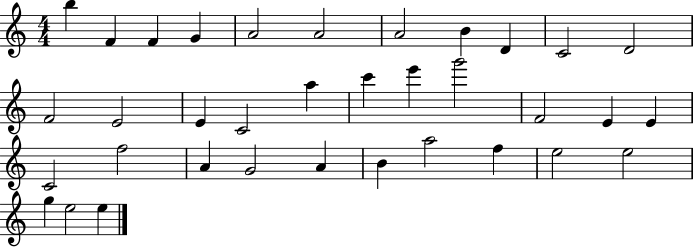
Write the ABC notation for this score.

X:1
T:
M:4/4
L:1/8
K:C
b2 F2 F2 G2 | A4 A4 | A4 B2 D2 | C4 D4 |
F4 E4 | E2 C4 a2 | c'2 e'2 g'4 | F4 E2 E2 |
C4 f4 | A2 G4 A2 | B2 a4 f2 | e4 e4 |
g2 e4 e2 |]